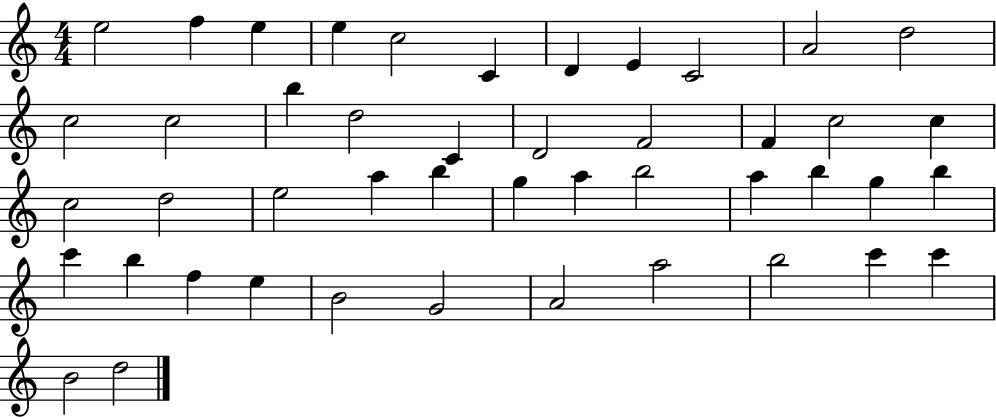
E5/h F5/q E5/q E5/q C5/h C4/q D4/q E4/q C4/h A4/h D5/h C5/h C5/h B5/q D5/h C4/q D4/h F4/h F4/q C5/h C5/q C5/h D5/h E5/h A5/q B5/q G5/q A5/q B5/h A5/q B5/q G5/q B5/q C6/q B5/q F5/q E5/q B4/h G4/h A4/h A5/h B5/h C6/q C6/q B4/h D5/h